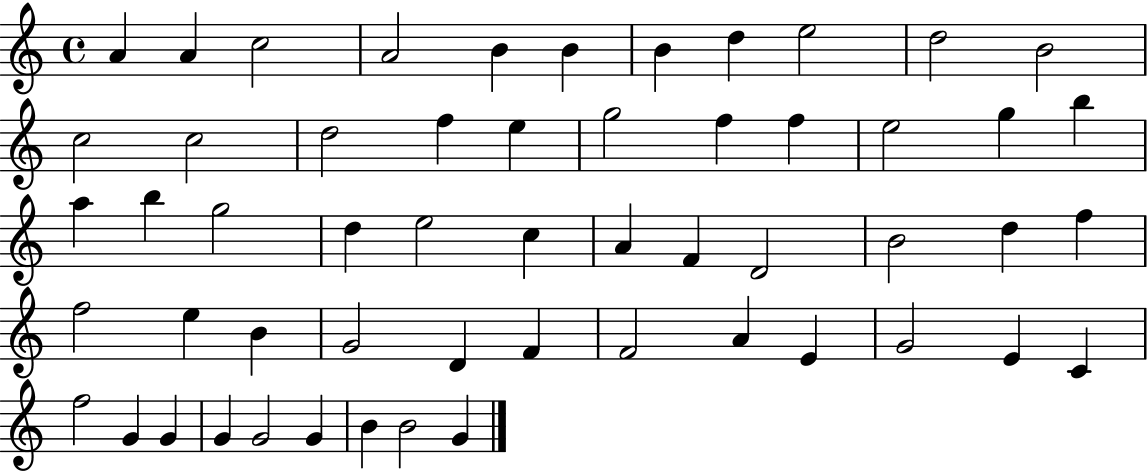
A4/q A4/q C5/h A4/h B4/q B4/q B4/q D5/q E5/h D5/h B4/h C5/h C5/h D5/h F5/q E5/q G5/h F5/q F5/q E5/h G5/q B5/q A5/q B5/q G5/h D5/q E5/h C5/q A4/q F4/q D4/h B4/h D5/q F5/q F5/h E5/q B4/q G4/h D4/q F4/q F4/h A4/q E4/q G4/h E4/q C4/q F5/h G4/q G4/q G4/q G4/h G4/q B4/q B4/h G4/q